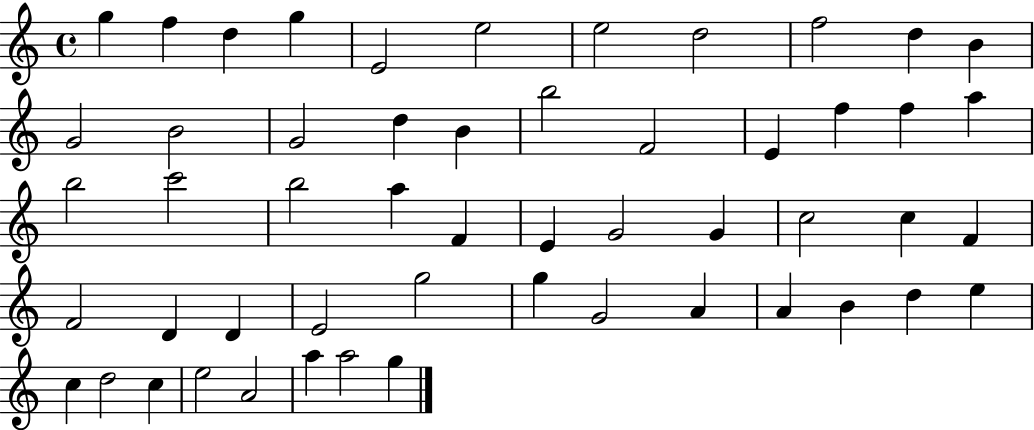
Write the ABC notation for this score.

X:1
T:
M:C
L:1/8
K:C
g2 f2 d2 g2 | E4 e4 | e4 d4 | f4 d2 B2 |
G4 B4 | G4 d2 B2 | b4 F4 | E2 f2 f2 a2 |
b4 c'4 | b4 a2 F2 | E2 G4 G2 | c4 c2 F2 |
F4 D2 D2 | E4 g4 | g2 G4 A2 | A2 B2 d2 e2 |
c2 d4 c2 | e4 A4 | a2 a4 g2 |]